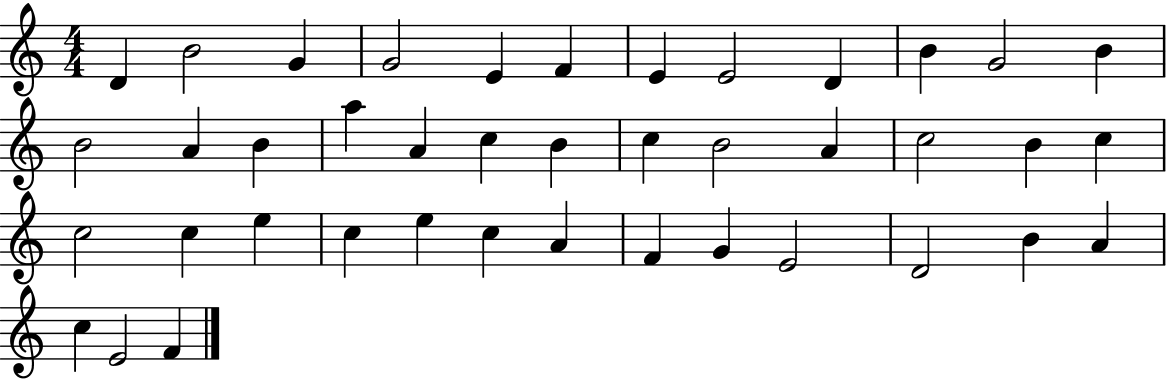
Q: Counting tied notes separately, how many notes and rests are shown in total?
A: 41